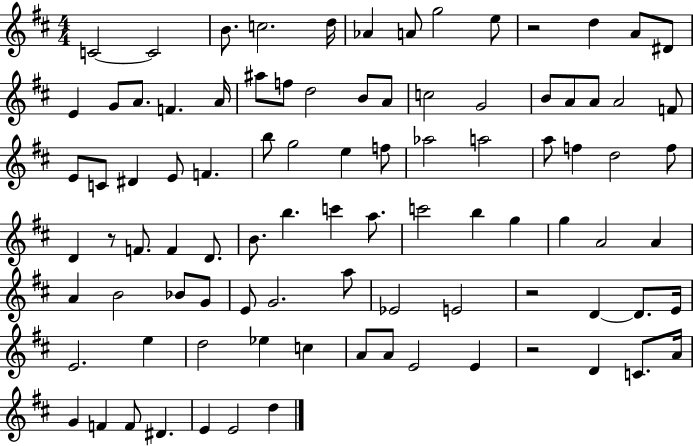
X:1
T:
M:4/4
L:1/8
K:D
=C4- =C4 | B3/2 =c6 d/2 | _A2 =A g4 e | z4 d2 A ^D |
E2 G A3/2 =F3 A/2 | ^a =f d4 B =A | =c4 G4 | B A A A4 =F |
E =C ^D2 E =F3 | b g4 e2 =f | _a4 =a4 | a =f2 d4 =f |
D2 z =F3/2 =F2 D3/2 | B3/2 b3 =c'2 a3/2 | =c'4 b2 g2 | g2 A4 A2 |
A2 B4 _B G | E G6 a | _E4 =E4 | z4 D2- D3/2 E/2 |
E6 e2 | d4 _e2 =c2 | A A E4 E2 | z4 D2 =C3/2 A/2 |
G2 =F2 =F ^D3 | E2 E4 d2 |]